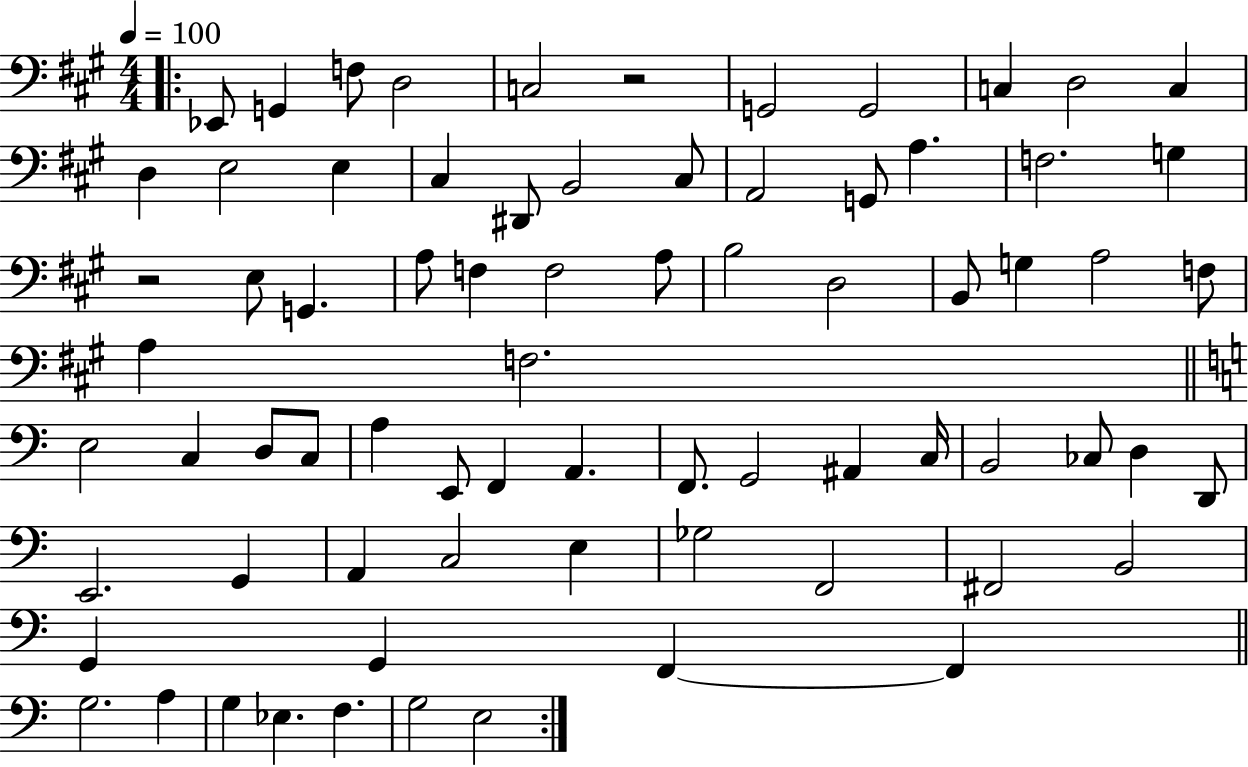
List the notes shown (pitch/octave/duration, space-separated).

Eb2/e G2/q F3/e D3/h C3/h R/h G2/h G2/h C3/q D3/h C3/q D3/q E3/h E3/q C#3/q D#2/e B2/h C#3/e A2/h G2/e A3/q. F3/h. G3/q R/h E3/e G2/q. A3/e F3/q F3/h A3/e B3/h D3/h B2/e G3/q A3/h F3/e A3/q F3/h. E3/h C3/q D3/e C3/e A3/q E2/e F2/q A2/q. F2/e. G2/h A#2/q C3/s B2/h Cb3/e D3/q D2/e E2/h. G2/q A2/q C3/h E3/q Gb3/h F2/h F#2/h B2/h G2/q G2/q F2/q F2/q G3/h. A3/q G3/q Eb3/q. F3/q. G3/h E3/h